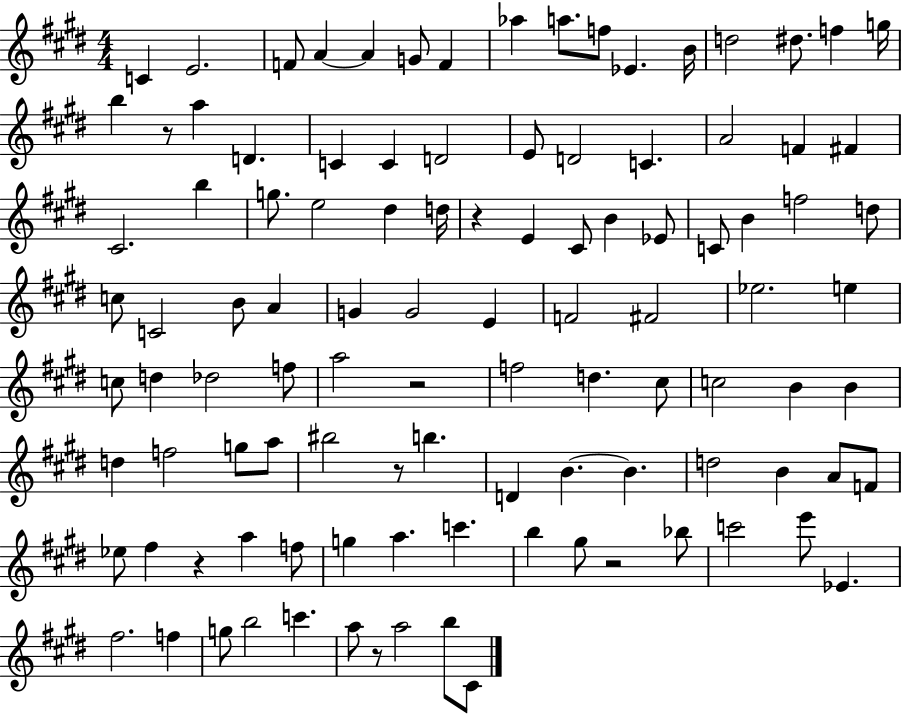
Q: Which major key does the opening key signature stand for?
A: E major